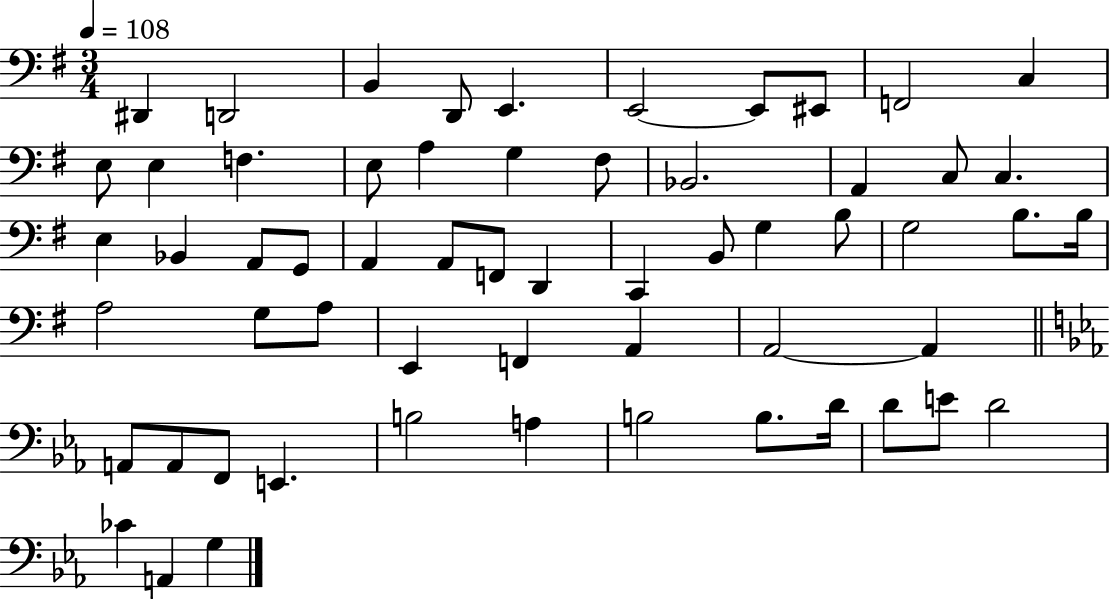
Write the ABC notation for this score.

X:1
T:
M:3/4
L:1/8
Q:1/4=108
K:G clef=bass
^D,,2 =D,,4 | B,,2 D,, E,,3 | E,,4- E,, ^E,, | =F,,4 C,2 |
E, E,2 =F,3 | E, A,2 G,2 F, | _B,,6 | A,,2 C, C,3 |
E,2 _B,,2 A,, G,, | A,,2 A,, =F,, D,,2 | C,,2 B,, G,2 B, | G,4 B,3/2 B,/2 |
A,4 G, A, | E,,2 =F,,2 A,,2 | A,,4- A,,2 ||
K:Eb clef=bass
=A,, =A,, F,, =E,,3 | =B,4 =A,2 | =B,4 =B,3/2 D/2 | D =E D4 |
_C2 =A,,2 G,2 |]